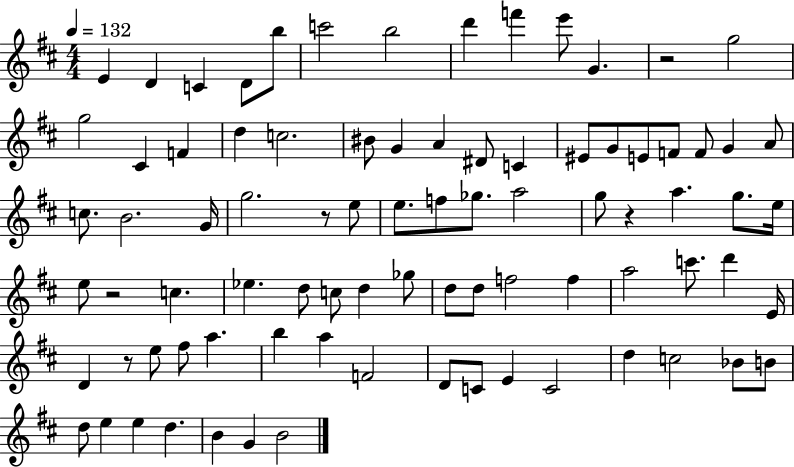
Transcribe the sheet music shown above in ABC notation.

X:1
T:
M:4/4
L:1/8
Q:1/4=132
K:D
E2 D2 =C2 D b | =c'4 b4 | d'2 =f'2 e' G3 | z4 g4 |
g4 C2 =F2 | d2 =c6 | ^B G2 A2 ^D =C2 | ^E G =E =F =F G2 A |
=c3/2 B6 G/2 | g6 z e | e3/2 =f _g3/2 a4 | g z2 a3 g3/2 e/2 |
e z4 =c3 | _e3 d =c d2 _g | d d =f4 =f2 | a4 =c'3/2 d'2 E/2 |
D2 z e f a3 | b2 a2 =F4 | D =C E2 =C4 | d2 =c4 _B =B |
d e2 e2 d3 | B2 G2 B4 |]